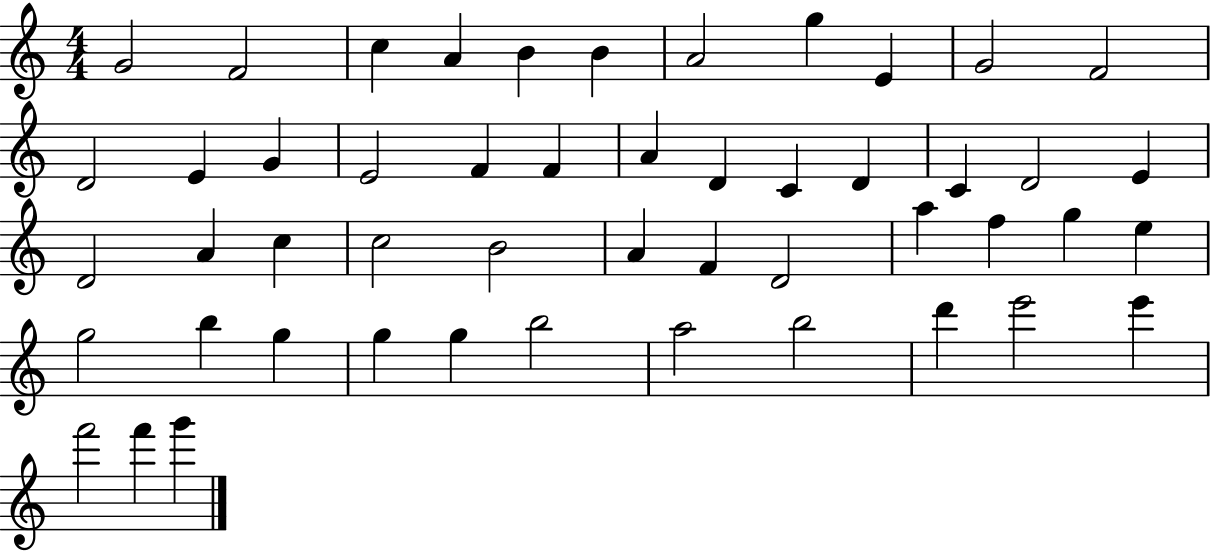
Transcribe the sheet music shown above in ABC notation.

X:1
T:
M:4/4
L:1/8
K:C
G4 F4 | c2 A2 B2 B2 | A4 g2 E2 | G4 F4 |
D4 E2 G2 | E4 F2 F2 | A2 D2 C2 D2 | C2 D4 E2 |
D4 A2 c2 | c4 B4 | A2 F2 D4 | a2 f2 g2 e2 |
g4 b2 g2 | g2 g2 b4 | a4 b4 | d'2 e'4 e'2 |
f'4 f'2 g'2 |]